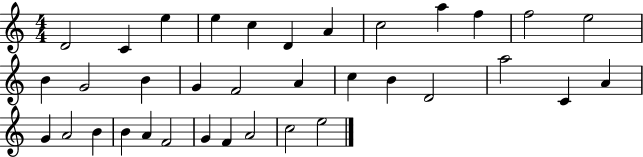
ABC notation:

X:1
T:
M:4/4
L:1/8
K:C
D4 C2 e2 | e2 c2 D2 A2 | c4 a2 f2 | f4 e4 |
B2 G4 B2 | G2 F4 A2 | c2 B2 D4 | a4 C2 A2 |
G2 A4 B2 | B2 A2 F4 | G2 F2 A4 | c4 e4 |]